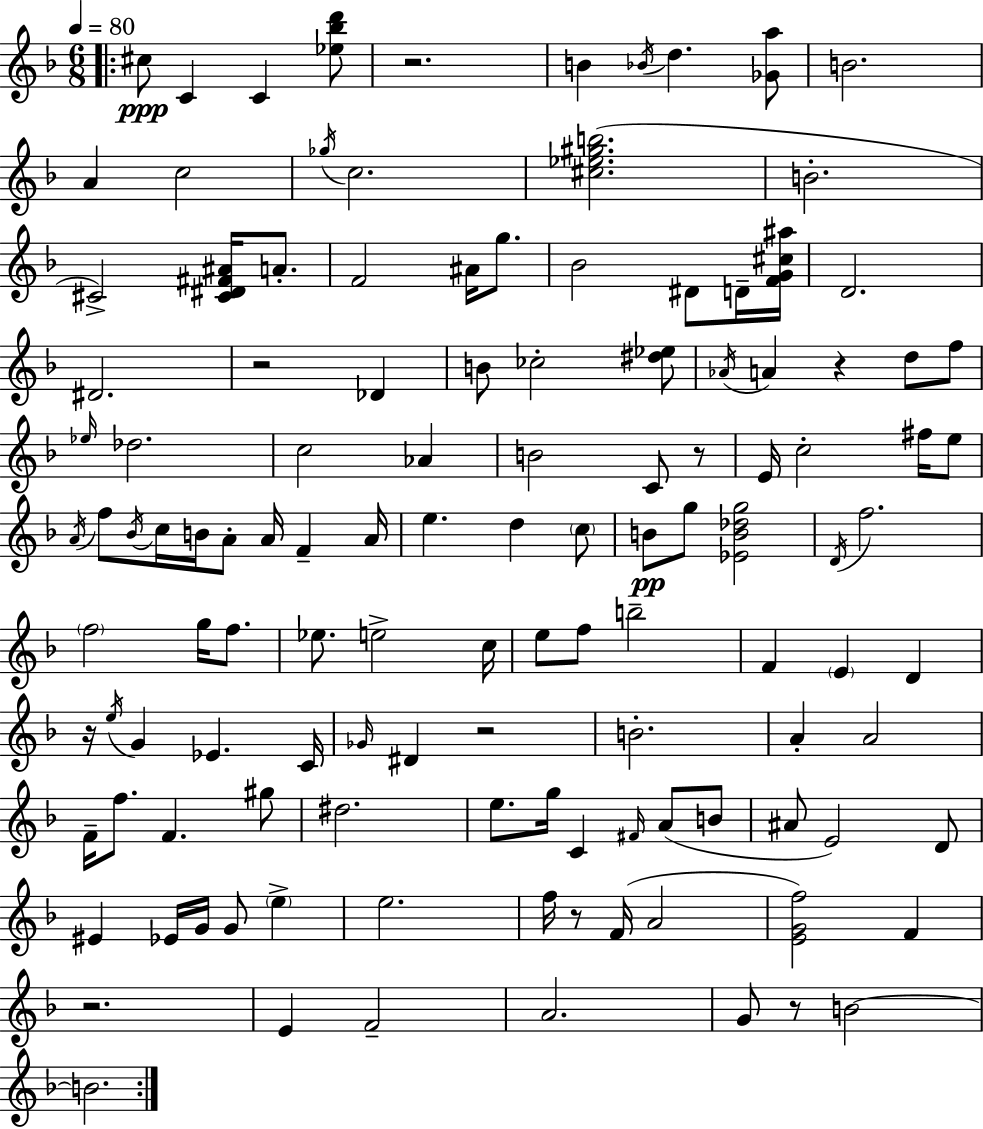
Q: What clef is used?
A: treble